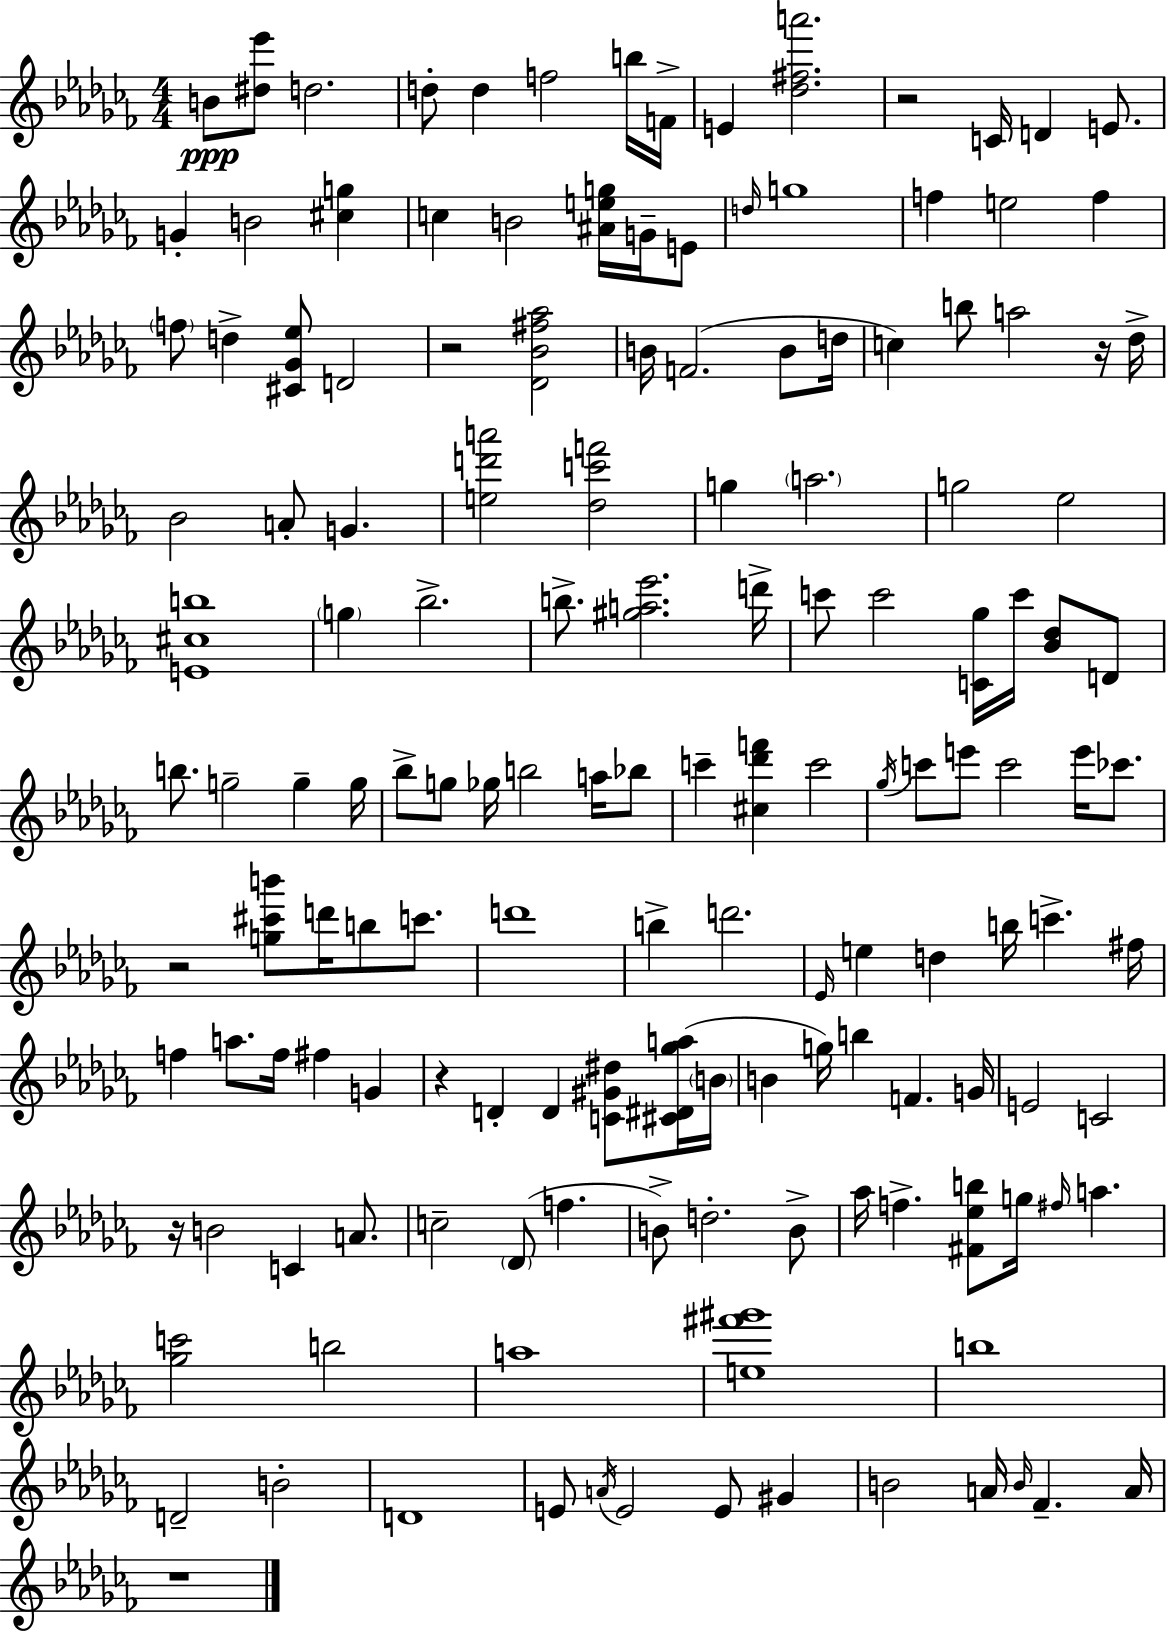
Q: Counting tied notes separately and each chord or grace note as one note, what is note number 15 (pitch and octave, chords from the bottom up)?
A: B4